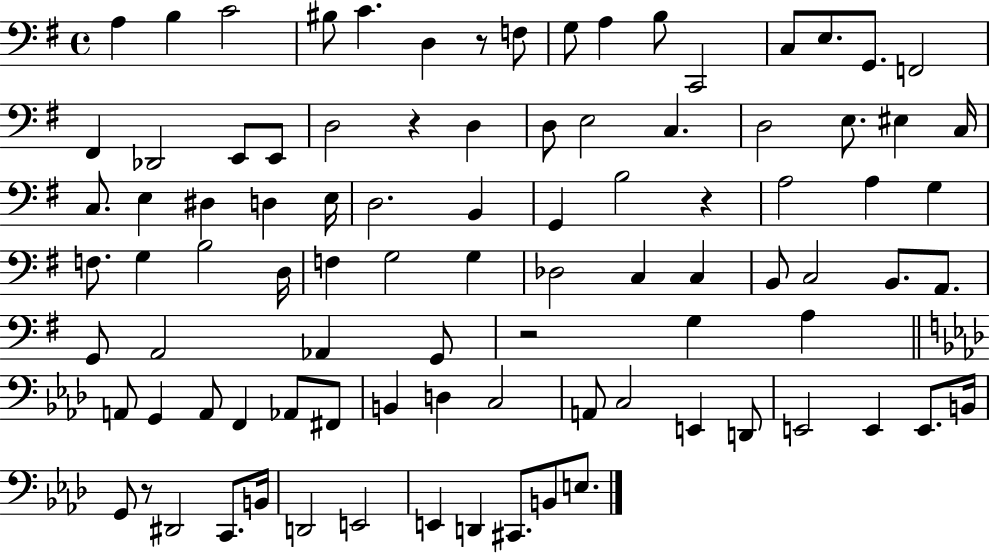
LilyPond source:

{
  \clef bass
  \time 4/4
  \defaultTimeSignature
  \key g \major
  a4 b4 c'2 | bis8 c'4. d4 r8 f8 | g8 a4 b8 c,2 | c8 e8. g,8. f,2 | \break fis,4 des,2 e,8 e,8 | d2 r4 d4 | d8 e2 c4. | d2 e8. eis4 c16 | \break c8. e4 dis4 d4 e16 | d2. b,4 | g,4 b2 r4 | a2 a4 g4 | \break f8. g4 b2 d16 | f4 g2 g4 | des2 c4 c4 | b,8 c2 b,8. a,8. | \break g,8 a,2 aes,4 g,8 | r2 g4 a4 | \bar "||" \break \key aes \major a,8 g,4 a,8 f,4 aes,8 fis,8 | b,4 d4 c2 | a,8 c2 e,4 d,8 | e,2 e,4 e,8. b,16 | \break g,8 r8 dis,2 c,8. b,16 | d,2 e,2 | e,4 d,4 cis,8. b,8 e8. | \bar "|."
}